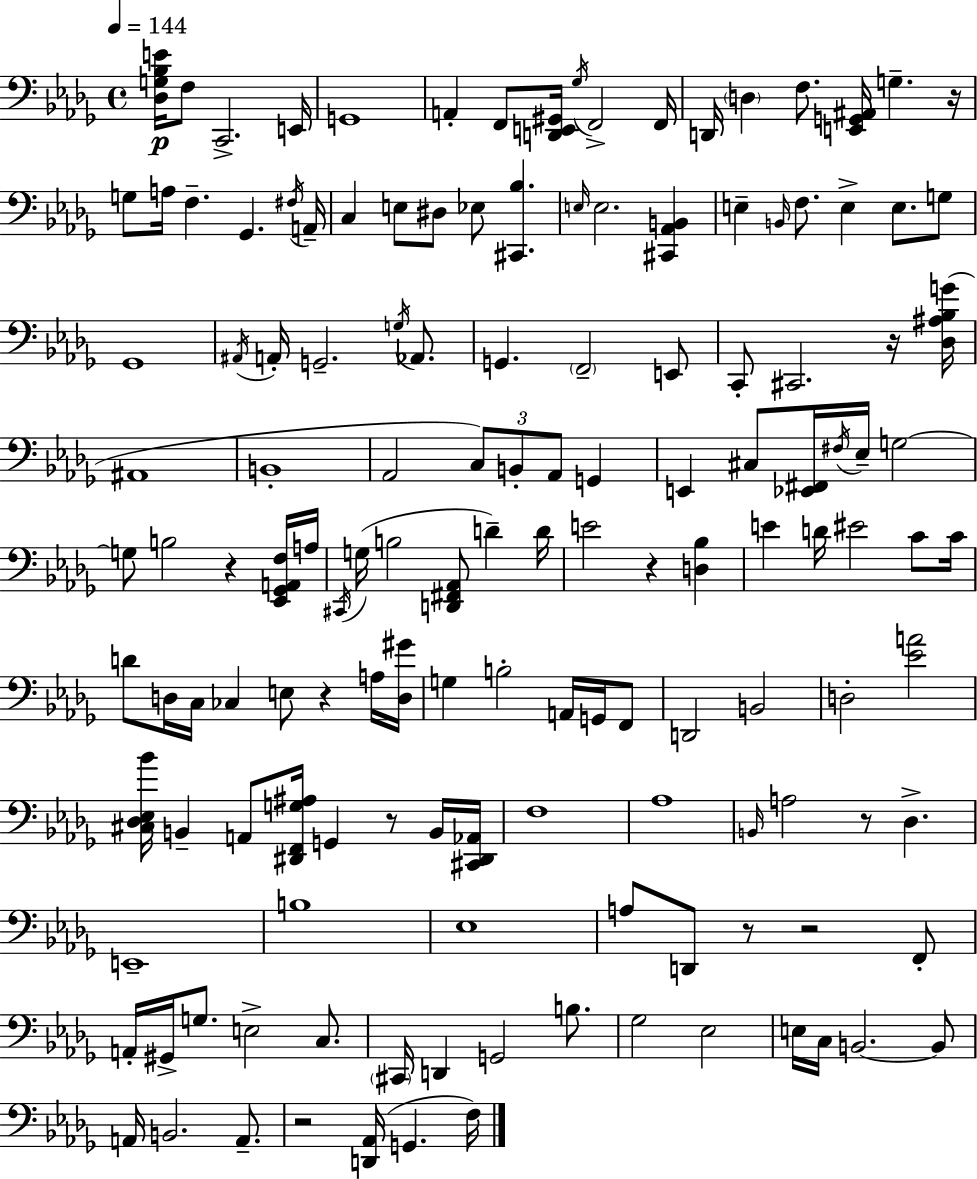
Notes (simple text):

[Db3,G3,Bb3,E4]/s F3/e C2/h. E2/s G2/w A2/q F2/e [D2,E2,G#2]/s {Gb3/s} F2/h F2/s D2/s D3/q F3/e. [E2,G2,A#2]/s G3/q. R/s G3/e A3/s F3/q. Gb2/q. {F#3/s} A2/s C3/q E3/e D#3/e Eb3/e [C#2,Bb3]/q. {E3/s} E3/h. [C#2,Ab2,B2]/q E3/q {B2/s} F3/e. E3/q E3/e. G3/e Gb2/w {A#2/s} A2/s G2/h. {G3/s} Ab2/e. G2/q. F2/h E2/e C2/e C#2/h. R/s [Db3,A#3,Bb3,G4]/s A#2/w B2/w Ab2/h 3(C3/e B2/e Ab2/e) G2/q E2/q C#3/e [Eb2,F#2]/s {F#3/s} Eb3/s G3/h G3/e B3/h R/q [Eb2,Gb2,A2,F3]/s A3/s {C#2/s} G3/s B3/h [D2,F#2,Ab2]/e D4/q D4/s E4/h R/q [D3,Bb3]/q E4/q D4/s E#4/h C4/e C4/s D4/e D3/s C3/s Cb3/q E3/e R/q A3/s [D3,G#4]/s G3/q B3/h A2/s G2/s F2/e D2/h B2/h D3/h [Eb4,A4]/h [C#3,Db3,Eb3,Bb4]/s B2/q A2/e [D#2,F2,G3,A#3]/s G2/q R/e B2/s [C#2,D#2,Ab2]/s F3/w Ab3/w {B2/s} A3/h R/e Db3/q. E2/w B3/w Eb3/w A3/e D2/e R/e R/h F2/e A2/s G#2/s G3/e. E3/h C3/e. C#2/s D2/q G2/h B3/e. Gb3/h Eb3/h E3/s C3/s B2/h. B2/e A2/s B2/h. A2/e. R/h [D2,Ab2]/s G2/q. F3/s